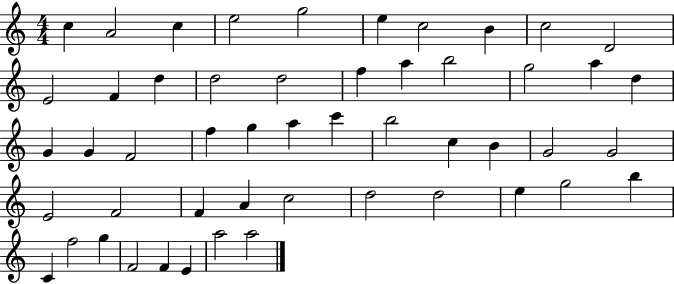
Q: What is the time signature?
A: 4/4